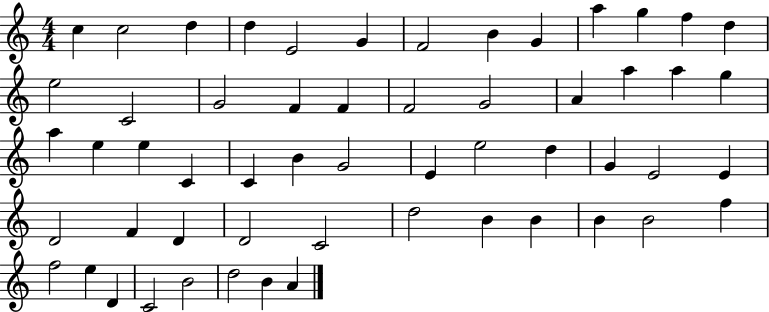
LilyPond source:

{
  \clef treble
  \numericTimeSignature
  \time 4/4
  \key c \major
  c''4 c''2 d''4 | d''4 e'2 g'4 | f'2 b'4 g'4 | a''4 g''4 f''4 d''4 | \break e''2 c'2 | g'2 f'4 f'4 | f'2 g'2 | a'4 a''4 a''4 g''4 | \break a''4 e''4 e''4 c'4 | c'4 b'4 g'2 | e'4 e''2 d''4 | g'4 e'2 e'4 | \break d'2 f'4 d'4 | d'2 c'2 | d''2 b'4 b'4 | b'4 b'2 f''4 | \break f''2 e''4 d'4 | c'2 b'2 | d''2 b'4 a'4 | \bar "|."
}